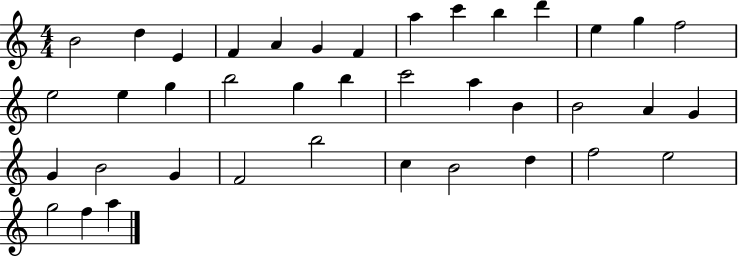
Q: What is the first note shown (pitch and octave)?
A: B4